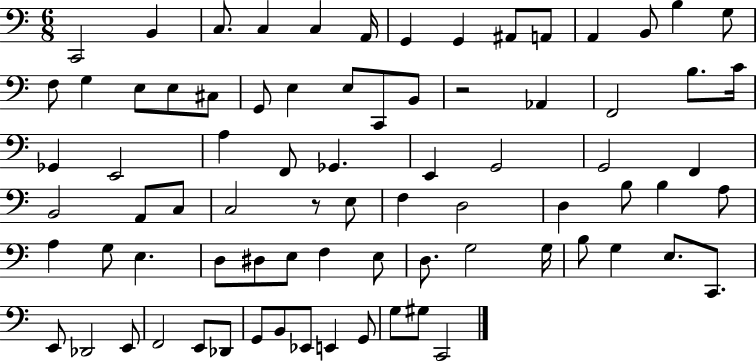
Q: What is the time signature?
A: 6/8